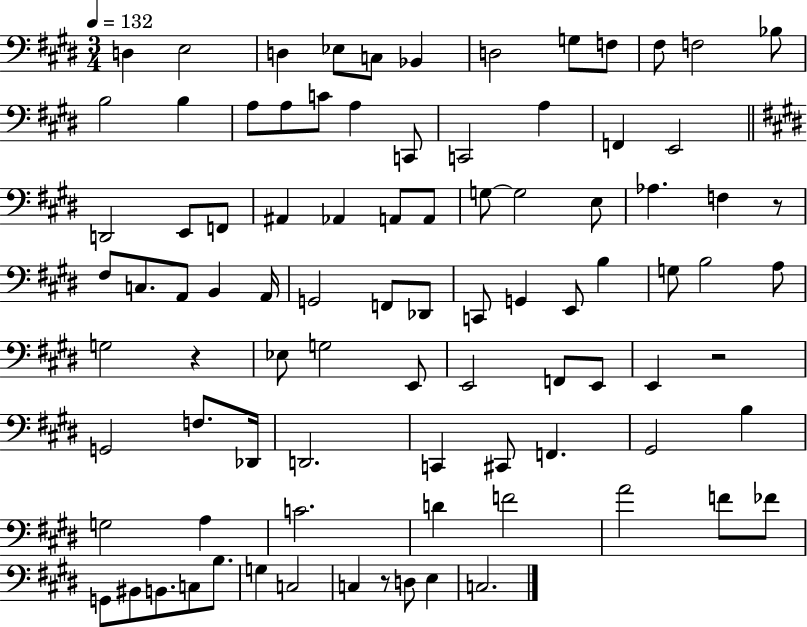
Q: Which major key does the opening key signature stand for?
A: E major